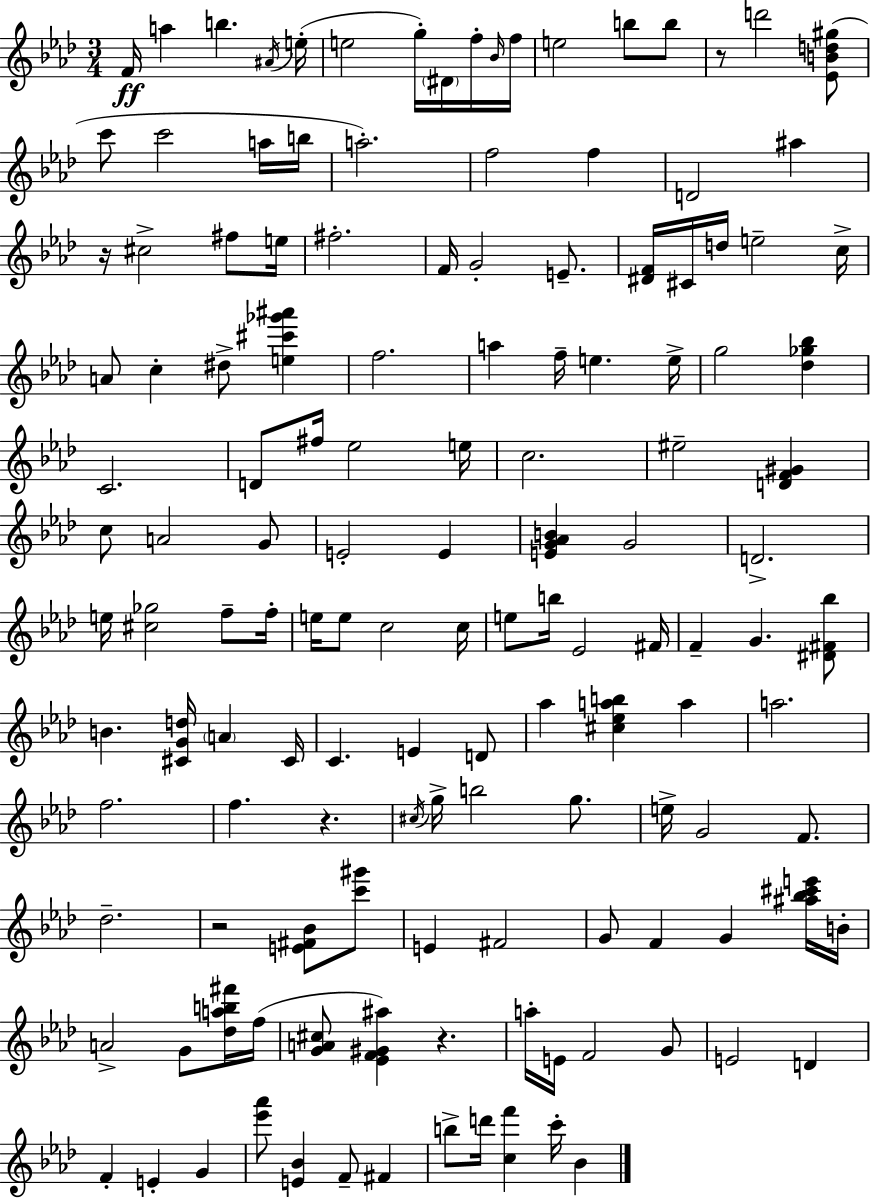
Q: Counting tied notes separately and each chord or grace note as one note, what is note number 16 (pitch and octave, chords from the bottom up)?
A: [Eb4,B4,D5,G#5]